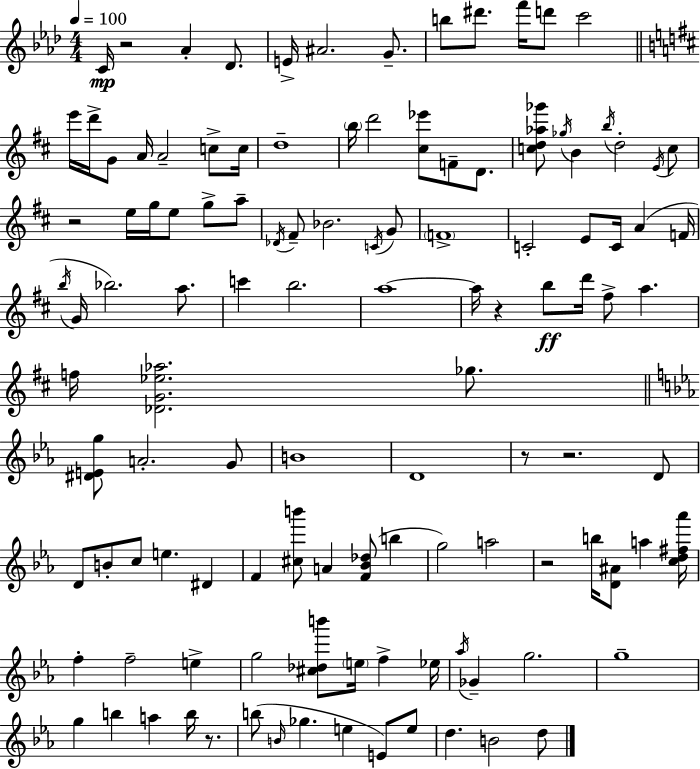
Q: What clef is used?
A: treble